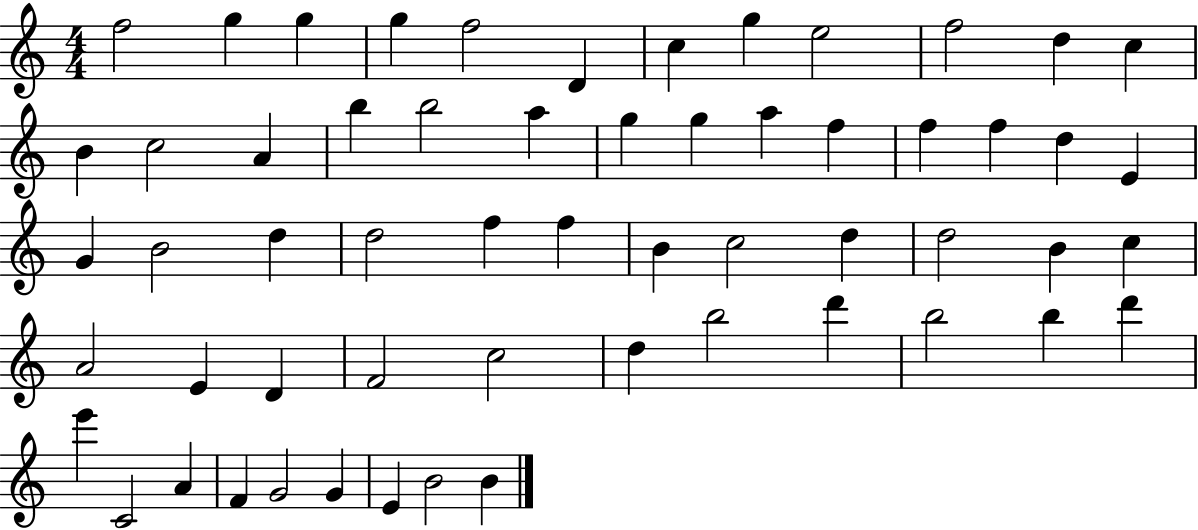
F5/h G5/q G5/q G5/q F5/h D4/q C5/q G5/q E5/h F5/h D5/q C5/q B4/q C5/h A4/q B5/q B5/h A5/q G5/q G5/q A5/q F5/q F5/q F5/q D5/q E4/q G4/q B4/h D5/q D5/h F5/q F5/q B4/q C5/h D5/q D5/h B4/q C5/q A4/h E4/q D4/q F4/h C5/h D5/q B5/h D6/q B5/h B5/q D6/q E6/q C4/h A4/q F4/q G4/h G4/q E4/q B4/h B4/q